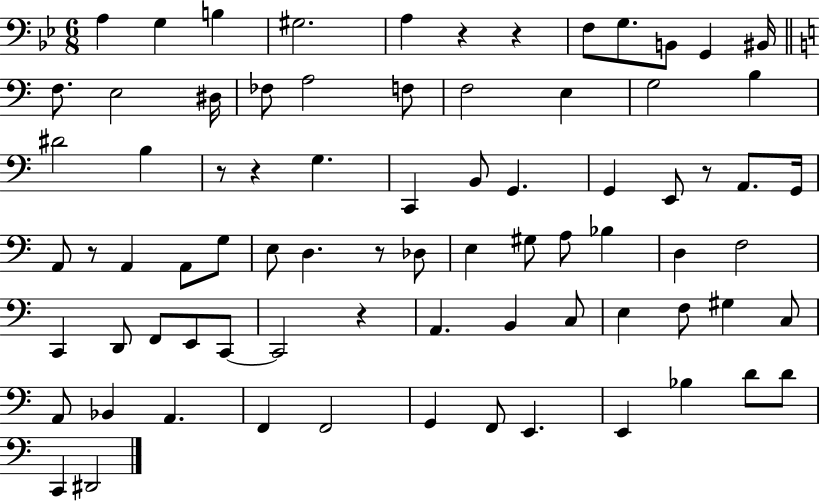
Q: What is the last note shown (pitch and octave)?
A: D#2